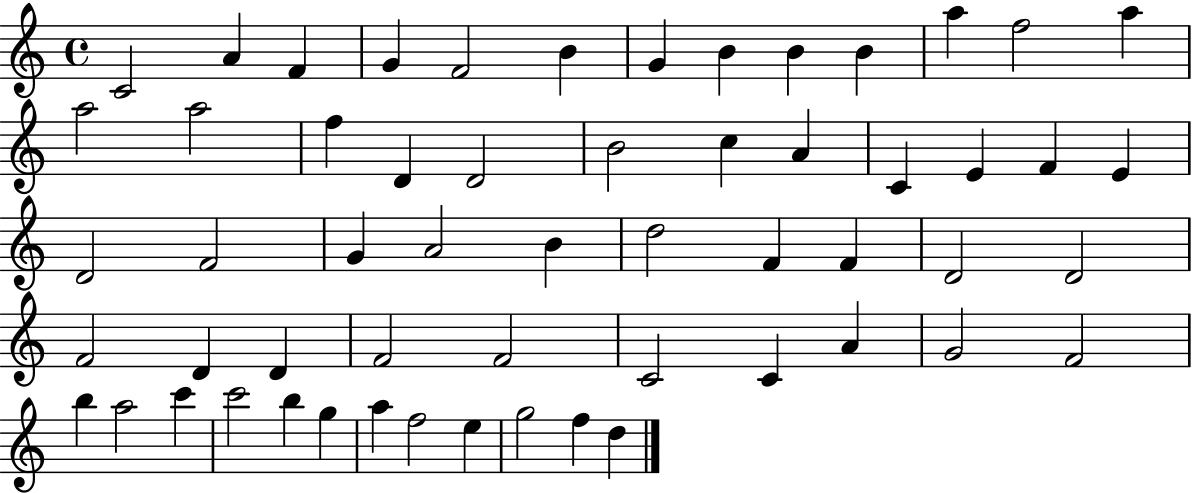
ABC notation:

X:1
T:
M:C
L:1/8
K:C
C4 A2 F2 | G2 F4 B2 | G2 B2 B2 B2 | a2 f4 a2 |
a4 a4 | f2 D2 D4 | B4 c2 A2 | C2 E2 F2 E2 |
D4 F4 | G2 A4 B2 | d4 F2 F2 | D4 D4 |
F4 D2 D2 | F4 F4 | C4 C2 A2 | G4 F4 |
b2 a4 c'2 | c'4 b2 g2 | a2 f4 e2 | g4 f2 d2 |]